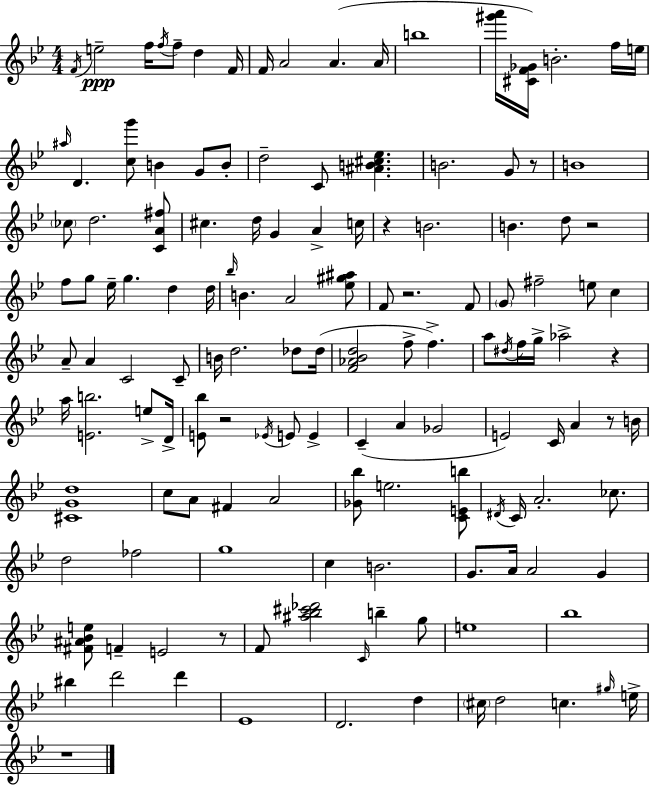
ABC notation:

X:1
T:
M:4/4
L:1/8
K:Bb
{/F/2} !ppp!!tenuto!=e4 f/2 {/f/2} !tenuto!f d2 F/2 | F/2 A4 (A3 A/2 | =b8 | [^g'a']/2 [^CF_G]/2) .=B6 f/2 =e/2 |
{^a/2} D3 [cg'] =B2 G .=B | !tenuto!d4 C [^A=B^ce]3 | =B6 G z | =B8 |
_c d6 [=CA^f] | ^c3 d/2 G2 !accent!A2 =c/2 | z2 =B6 | =B3 d z4 |
f g !tenuto!e/2 g3 d2 d/2 | {b/2} =B3 A4 [e^g^a] | F z6 F | G !tenuto!^f4 =e c2 |
!tenuto!A A2 C4 !tenuto!C | =B/2 d6 _d (_d/2 | [F_ABd]4 !accent!f !accent!f3) | a {/^d/2} f/2 !accent!g/2 !accent!_a4 z2 |
a/2 [=E=b]6 !accent!=e !accent!D/2 | [=Eb] z4 {/_E/2} =E !accent!=E2 | (!tenuto!C2 A2 _G4 | =E4) C/2 A2 z =B/2 |
[^CGd]8 | c A ^F2 A4 | [_Gb] =e6 [C=E=b] | {/^D/2} C/2 .A6 _c3/2 |
d4 _f4 | g8 | c2 =B6 | G3/2 A/2 A4 G2 |
[^F^AB=e] !tenuto!=F2 =E4 z | F [^ab^c'_d']4 {=C/2} !tenuto!=b2 g | =e8 | b8 |
^b2 d'4 d'2 | E8 | D6 d2 | ^c/2 d4 =c3 {^g/2} !accent!=e/2 |
z8 |]